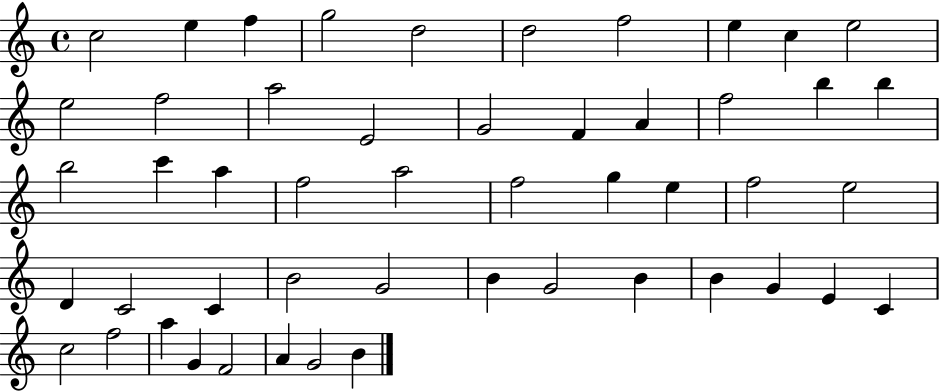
{
  \clef treble
  \time 4/4
  \defaultTimeSignature
  \key c \major
  c''2 e''4 f''4 | g''2 d''2 | d''2 f''2 | e''4 c''4 e''2 | \break e''2 f''2 | a''2 e'2 | g'2 f'4 a'4 | f''2 b''4 b''4 | \break b''2 c'''4 a''4 | f''2 a''2 | f''2 g''4 e''4 | f''2 e''2 | \break d'4 c'2 c'4 | b'2 g'2 | b'4 g'2 b'4 | b'4 g'4 e'4 c'4 | \break c''2 f''2 | a''4 g'4 f'2 | a'4 g'2 b'4 | \bar "|."
}